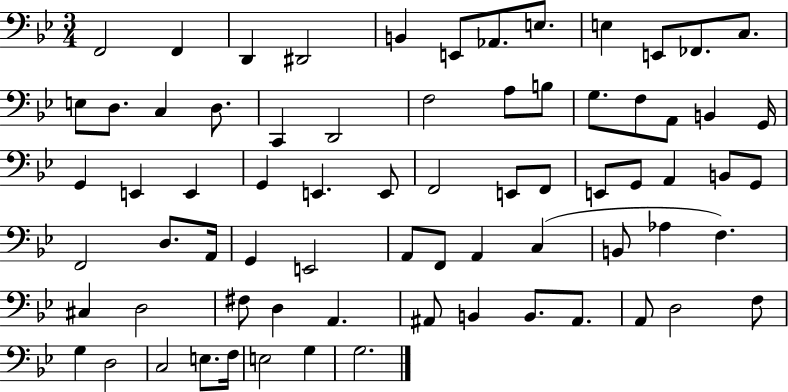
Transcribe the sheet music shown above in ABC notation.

X:1
T:
M:3/4
L:1/8
K:Bb clef=bass
F,,4 F,,2 | D,,2 ^D,,4 | =B,,2 =E,, _A,,3/2 =E,3/2 | =E,2 =E,, _F,,3/2 C,3/2 |
=E, D,3/2 C,2 D,3/2 | C,,2 D,,4 | F,4 A, =B, | G,3/2 F, A,, =B,,2 G,,/2 |
G,,2 =E,,2 =E,,2 | G,,2 =E,,3 =E,, | F,,4 =E,, F,, | =E,, G,, A,,2 =B,, G,, |
F,,4 D,3/2 A,,/2 | G,,2 =E,,4 | A,, F,, A,,2 (C,2 | =B,, _A,2 F,3) |
^C,2 D,4 | ^F, D,2 A,,3 | ^A,, =B,,2 =B,,3/2 ^A,,3/2 | A,, D,4 F, |
G,2 D,4 | C,4 =E,3/2 F,/2 | =E,4 G,2 | G,6 |]